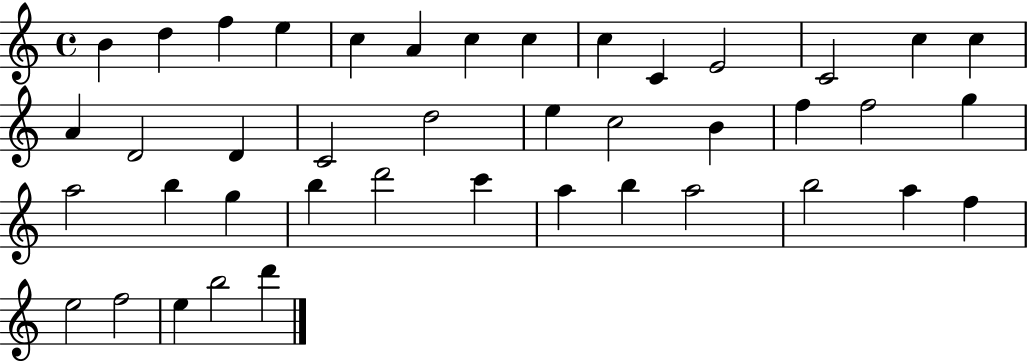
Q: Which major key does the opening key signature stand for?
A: C major